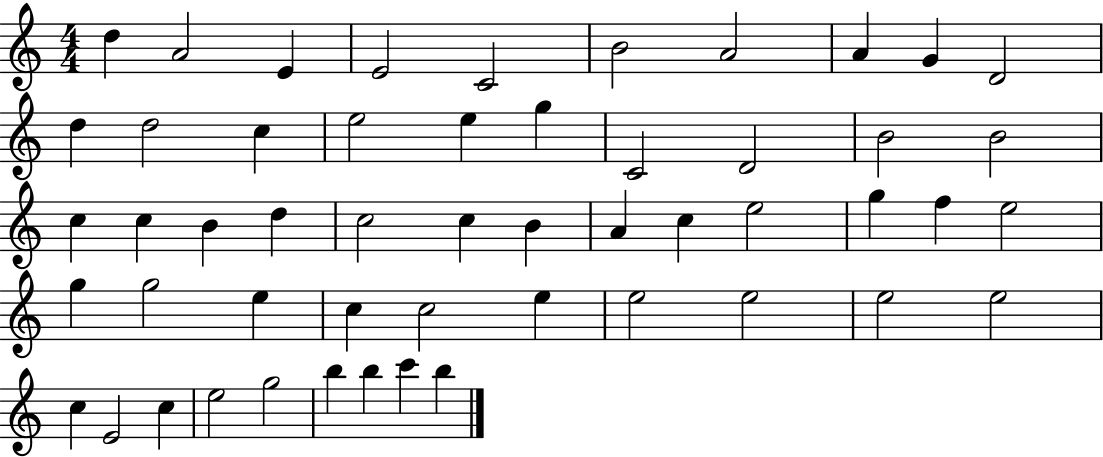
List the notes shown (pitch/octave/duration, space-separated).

D5/q A4/h E4/q E4/h C4/h B4/h A4/h A4/q G4/q D4/h D5/q D5/h C5/q E5/h E5/q G5/q C4/h D4/h B4/h B4/h C5/q C5/q B4/q D5/q C5/h C5/q B4/q A4/q C5/q E5/h G5/q F5/q E5/h G5/q G5/h E5/q C5/q C5/h E5/q E5/h E5/h E5/h E5/h C5/q E4/h C5/q E5/h G5/h B5/q B5/q C6/q B5/q